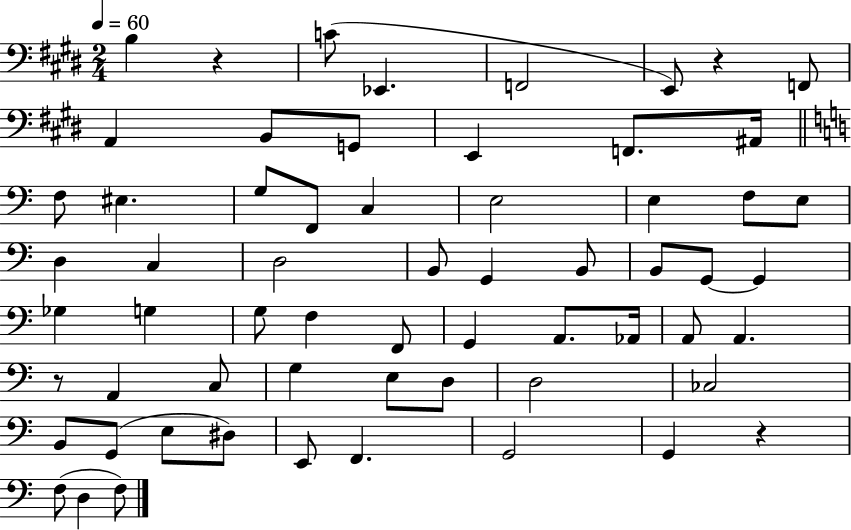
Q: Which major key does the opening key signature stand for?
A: E major